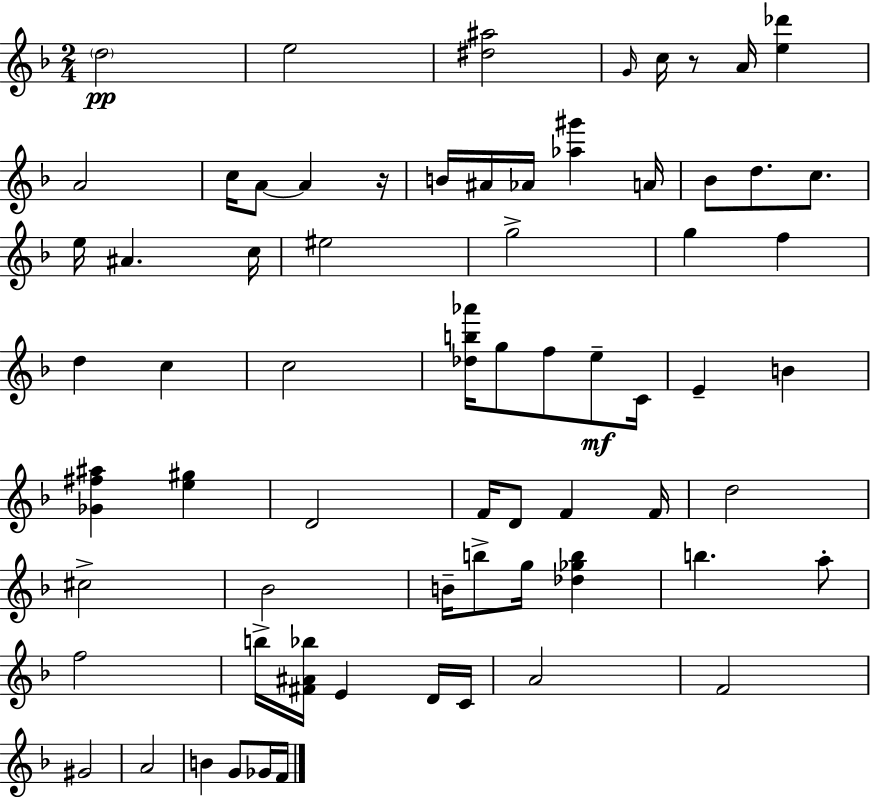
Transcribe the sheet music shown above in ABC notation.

X:1
T:
M:2/4
L:1/8
K:F
!pp!d4 | e4 | [^d^a]4 | {G/2} c/2 z A/2 [e_d']2 |
A4 | c/2 A- A2 z/2 | =B/2 ^A/2 _A/2 [_a^g']2 =A/2 | B d3/2 c3/2 |
e/2 ^A3 c/2 | ^e4 | !accent!g4 | g2 f2 |
d2 c2 | c4 | [_d=b_a']/2 g f !mf!!tenuto!e C/2 | !tenuto!E2 =B2 |
[_G^f^a]2 [e^g]2 | D4 | F/2 D F2 F/2 | d4 |
!accent!^c4 | B4 | !tenuto!=B/2 !accent!=b g/2 [_d_g=b]2 | =b3 .a |
f4 | !accent!=b/2 [^F^A_b]/2 E2 D/2 C/2 | A4 | F4 |
^G4 | A4 | =B2 G _G/2 F/2 |]